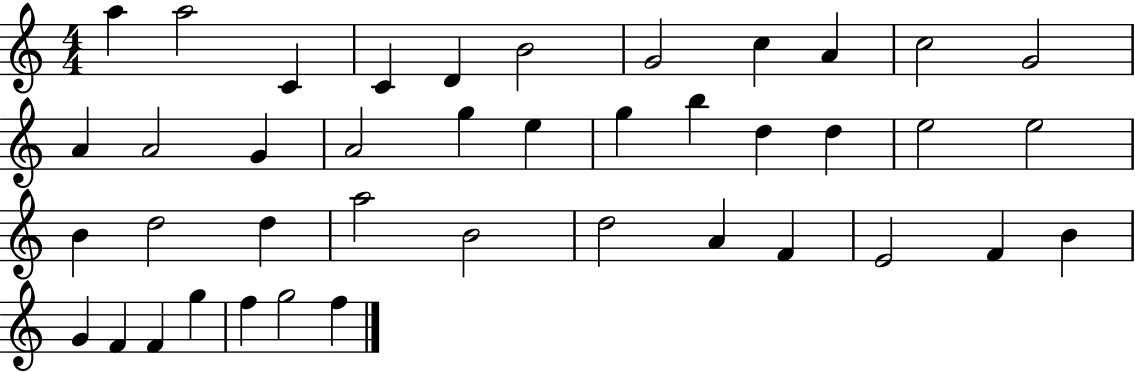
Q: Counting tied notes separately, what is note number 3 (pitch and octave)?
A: C4